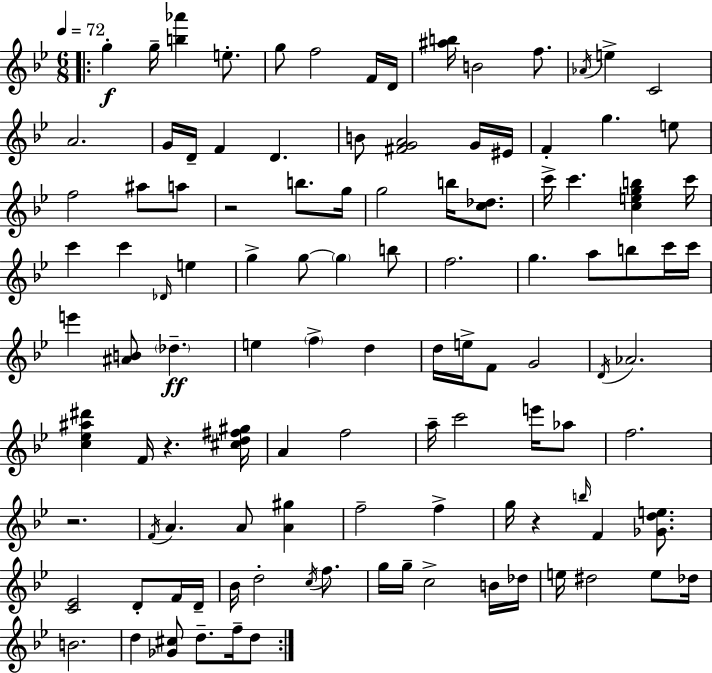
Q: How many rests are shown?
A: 4